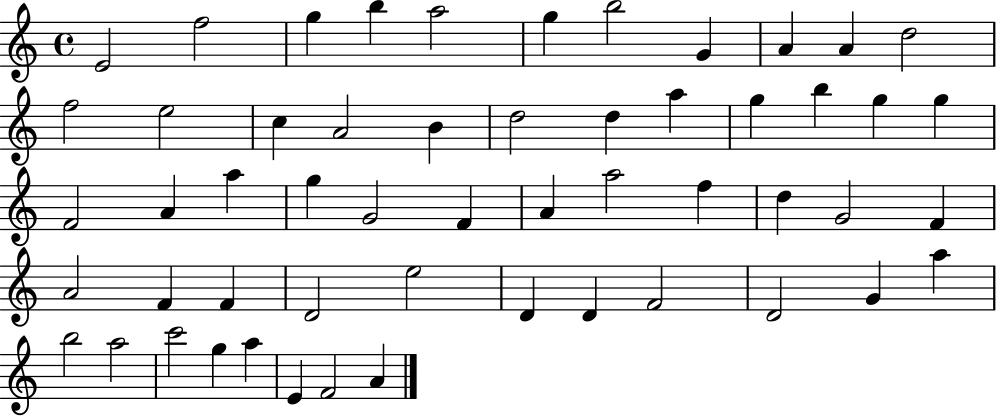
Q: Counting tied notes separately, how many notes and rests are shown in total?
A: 54